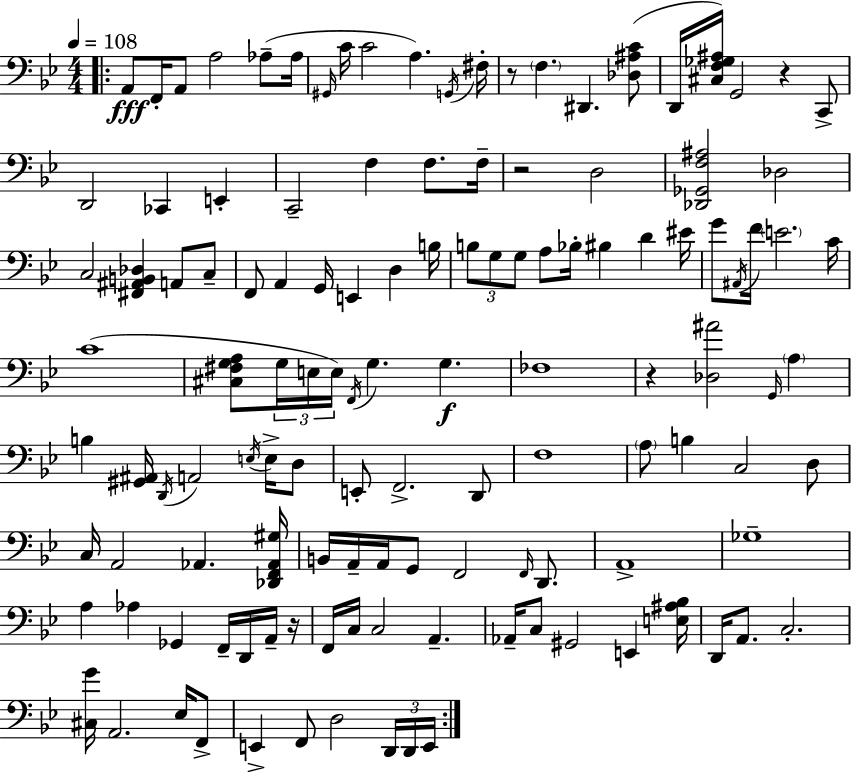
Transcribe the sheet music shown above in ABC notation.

X:1
T:
M:4/4
L:1/8
Q:1/4=108
K:Gm clef=bass
|: !fff!A,, .F,,/2 A,, A,4 (!tenuto!_A, _A,/2 | {^G,,/2} C/2 C4 A,3) {/=G,,/2} .^F,/2 | z F,3 ^D,,3 ([_D,^A,C] | D,,/2 [^C,F,_G,^A,]/2) =G,,4 z2 !accent!=C,, |
D,,4 _C,,2 .=E,,2 | !tenuto!C,,4 F,2 F,3/2 !tenuto!F,/2 | z4 D,4 | [_D,,_G,,F,^A,]4 _D,4 |
C,4 [^F,,^A,,=B,,_D,]2 =A,, !tenuto!C, | F,, A,,2 G,,/2 =E,,2 D,2 =B,/2 | (3=B, G, G, A, ._B,/2 ^B,2 D2 ^E/2 | G {/^A,,/2} F/2 =E6 C/2 |
(C8 | [^C,^F,G,A,] (3G,/2 =E,/2 =E,/2) {/=F,,/2} G,3 !f!G,3 | _F,8 | z2 [_D,^A]4 {G,,/2} =A,2 |
=B,2 [^G,,^A,,]/2 {/D,,/2} =A,,4 {/=E,/2} !accent!=E,/2 D, | .=E,, !accent!F,,6 D,, | F,8 | A, =B,2 C,4 D, |
C,/2 A,,4 _A,,3 [_D,,F,,_A,,^G,]/2 | =B,,/2 !tenuto!A,,/2 A,,/2 G,, F,,4 {F,,/2} D,,3/2 | !accent!A,,8 | !tenuto!_G,8 |
A,2 _A,2 _G,,2 !tenuto!F,,/2 D,,/2 !tenuto!=A,,/2 z/2 | F,,/2 C,/2 C,4 !tenuto!A,,3 | !tenuto!_A,,/2 C, ^G,,4 =E,,2 [=E,^A,B,]/2 | D,,/2 A,,3/2 .C,6 |
[^C,G]/2 A,,6 E,/2 !accent!F,, | !accent!=E,,2 F,, D,4 (3D,,/2 D,,/2 =E,,/2 :|